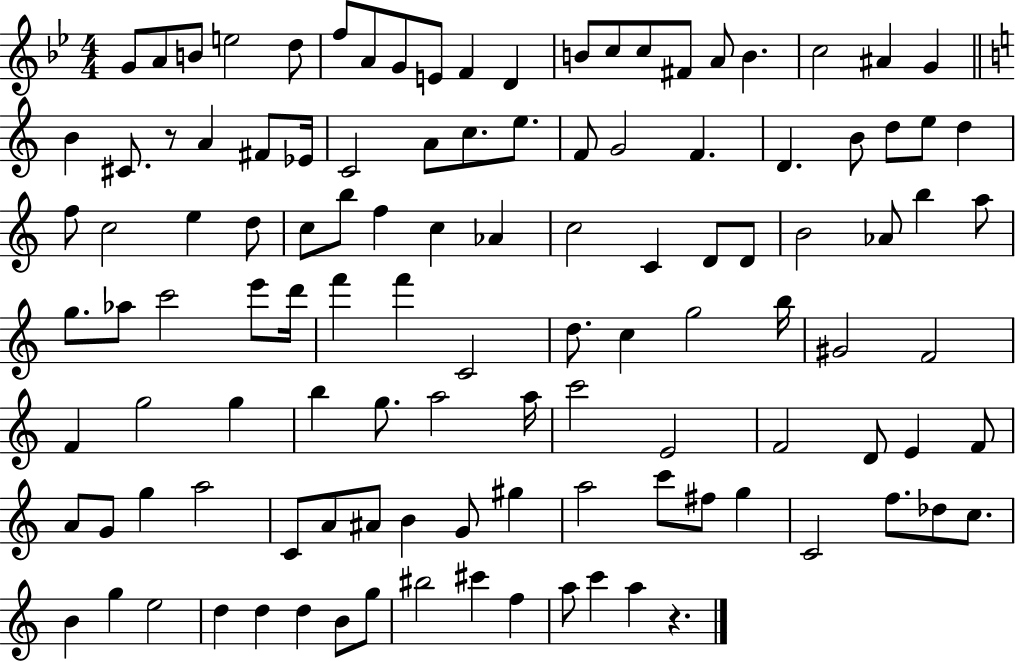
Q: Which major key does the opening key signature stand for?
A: Bb major